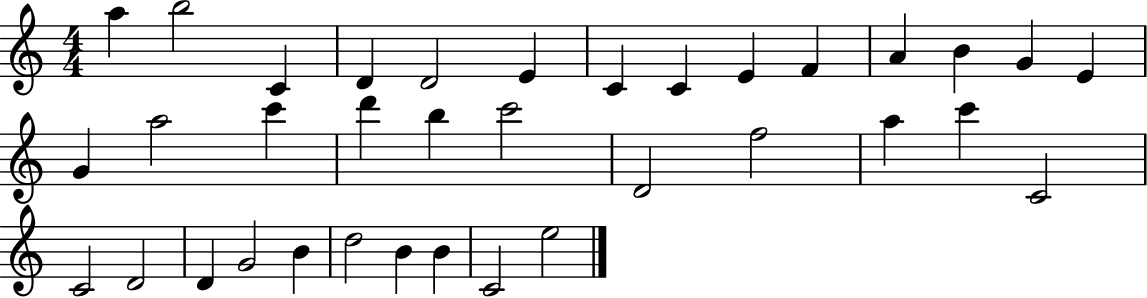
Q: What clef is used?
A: treble